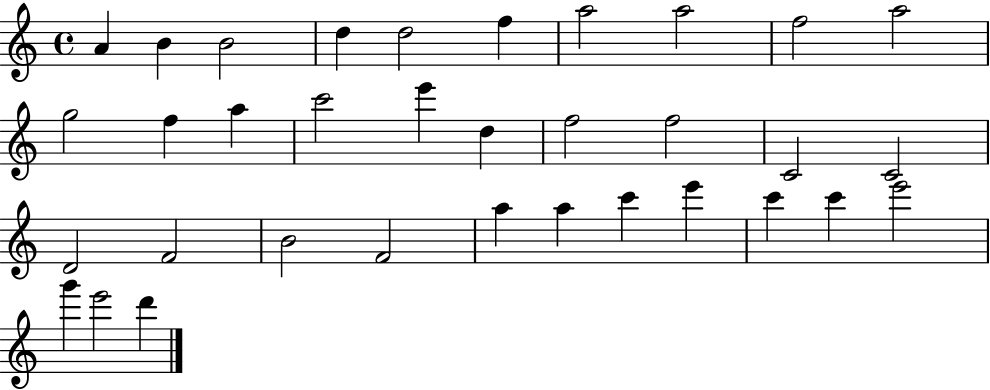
A4/q B4/q B4/h D5/q D5/h F5/q A5/h A5/h F5/h A5/h G5/h F5/q A5/q C6/h E6/q D5/q F5/h F5/h C4/h C4/h D4/h F4/h B4/h F4/h A5/q A5/q C6/q E6/q C6/q C6/q E6/h G6/q E6/h D6/q